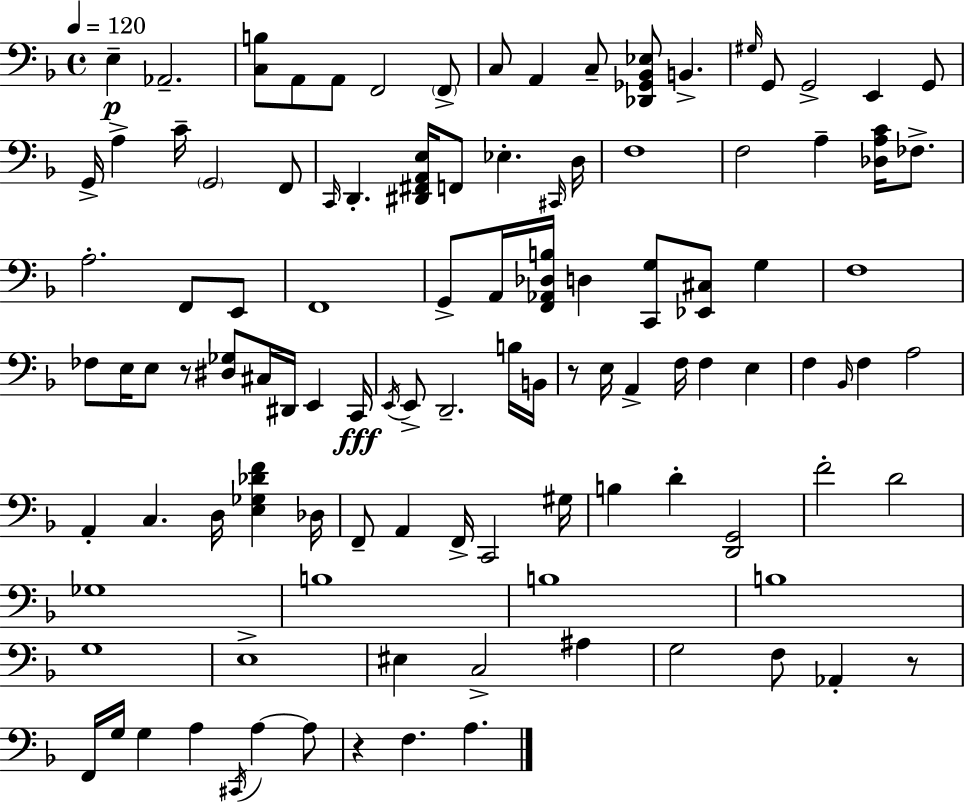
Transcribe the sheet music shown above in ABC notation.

X:1
T:
M:C
L:1/8
Q:1/4=120
K:F clef=bass
!p!!tenuto!E,2 !tenuto!_A,,6 | [C,=B,] A,, A,, F,,4 !accent!F,, | C, A,,2 !tenuto!C, [_D,,_G,,B,,_E,] !accent!=B,,3 | {^G,/2} =G,, !accent!=G,,4 E,,2 =G,, |
!accent!G,,/2 !accent!A,2 !tenuto!C/2 G,,4 F,, | {C,,/2} .D,,3 [^D,,^F,,A,,E,]/2 =F,, ._E,3 {^C,,/2} =D,/2 | F,8 | F,4 !tenuto!A,2 [_D,A,C]/2 !accent!_F,3/2 |
.A,6 F,, E,, | F,,8 | !accent!G,, A,,/2 [F,,_A,,_D,=B,]/2 =D,2 [C,,G,] [_E,,^C,] G,2 | F,8 |
_F, E,/2 E, z [^D,_G,] ^C,/2 ^D,,/2 E,,2 !fff!=C,,/2 | {/E,,/2} !accent!E,, !tenuto!D,,6 =B,/2 =B,,/2 | z E,/2 !accent!A,,2 F,/2 F,2 E,2 | F,2 {B,,/2} F,2 A,4 |
.A,,2 C,3 D,/2 [E,_G,_DF]2 _D,/2 | !tenuto!F,, A,,2 !accent!F,,/2 C,,4 ^G,/2 | =B,2 .D2 [D,,G,,]4 | .F4 D4 |
_G,8 | =B,8 | =B,8 | =B,8 |
G,8 | !accent!E,8 | ^E,2 !accent!C,4 ^A,2 | G,4 F, ._A,,2 z |
F,,/2 G,/2 G,2 A,2 {/^C,,/2} A,2- A, | z2 F,3 A,3 |]